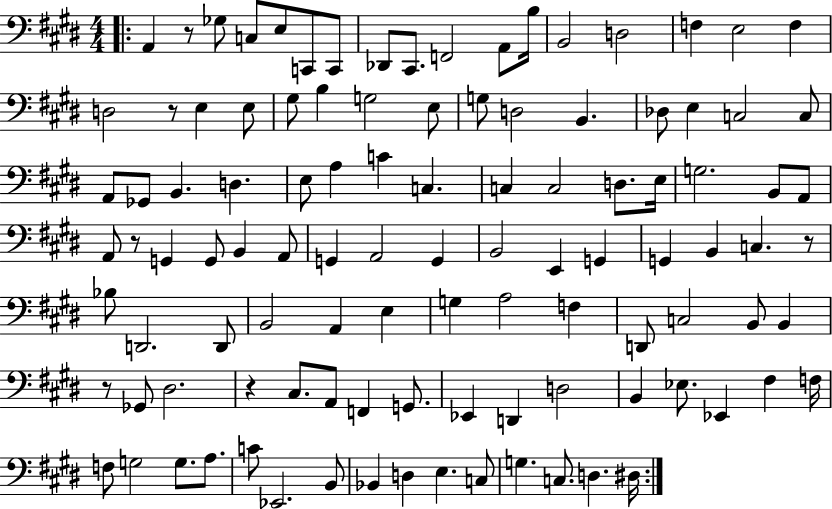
A2/q R/e Gb3/e C3/e E3/e C2/e C2/e Db2/e C#2/e. F2/h A2/e B3/s B2/h D3/h F3/q E3/h F3/q D3/h R/e E3/q E3/e G#3/e B3/q G3/h E3/e G3/e D3/h B2/q. Db3/e E3/q C3/h C3/e A2/e Gb2/e B2/q. D3/q. E3/e A3/q C4/q C3/q. C3/q C3/h D3/e. E3/s G3/h. B2/e A2/e A2/e R/e G2/q G2/e B2/q A2/e G2/q A2/h G2/q B2/h E2/q G2/q G2/q B2/q C3/q. R/e Bb3/e D2/h. D2/e B2/h A2/q E3/q G3/q A3/h F3/q D2/e C3/h B2/e B2/q R/e Gb2/e D#3/h. R/q C#3/e. A2/e F2/q G2/e. Eb2/q D2/q D3/h B2/q Eb3/e. Eb2/q F#3/q F3/s F3/e G3/h G3/e. A3/e. C4/e Eb2/h. B2/e Bb2/q D3/q E3/q. C3/e G3/q. C3/e. D3/q. D#3/s